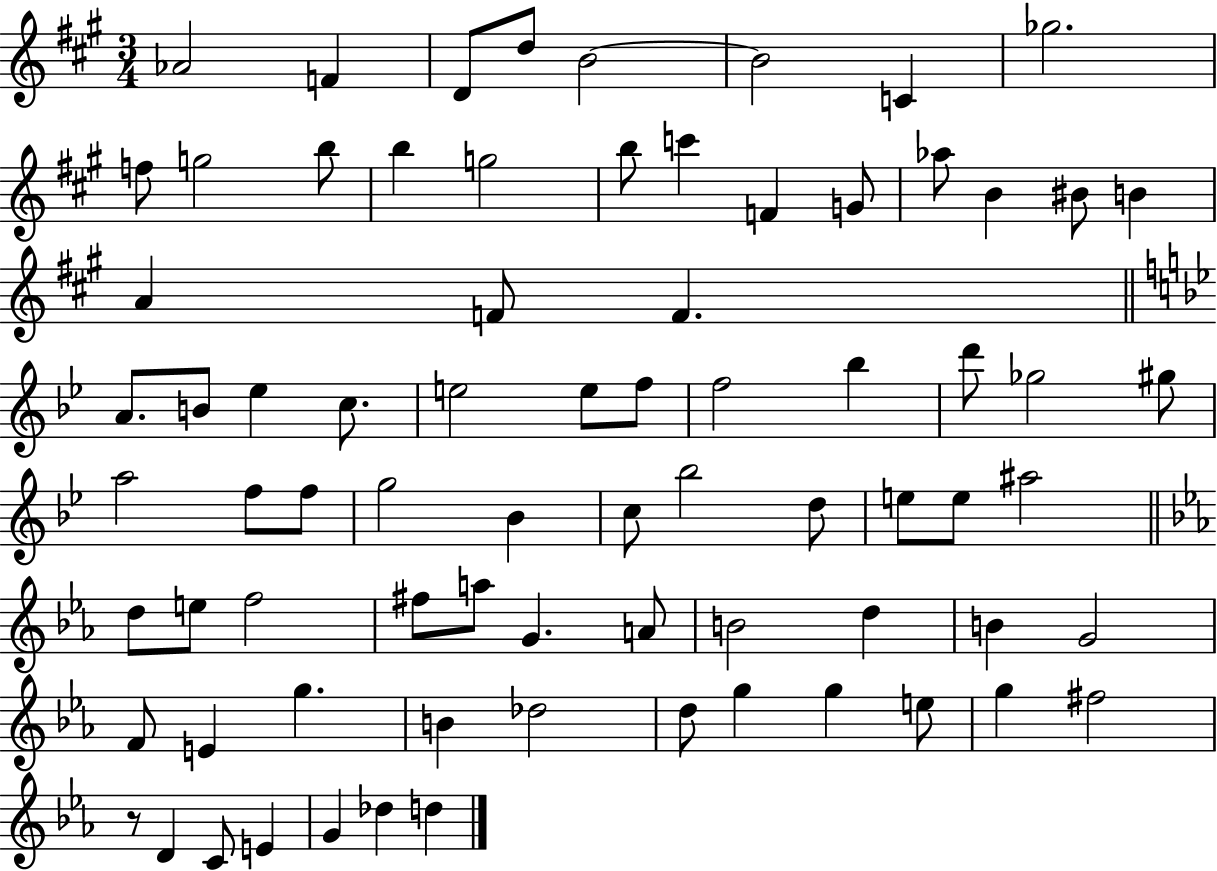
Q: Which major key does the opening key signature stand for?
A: A major